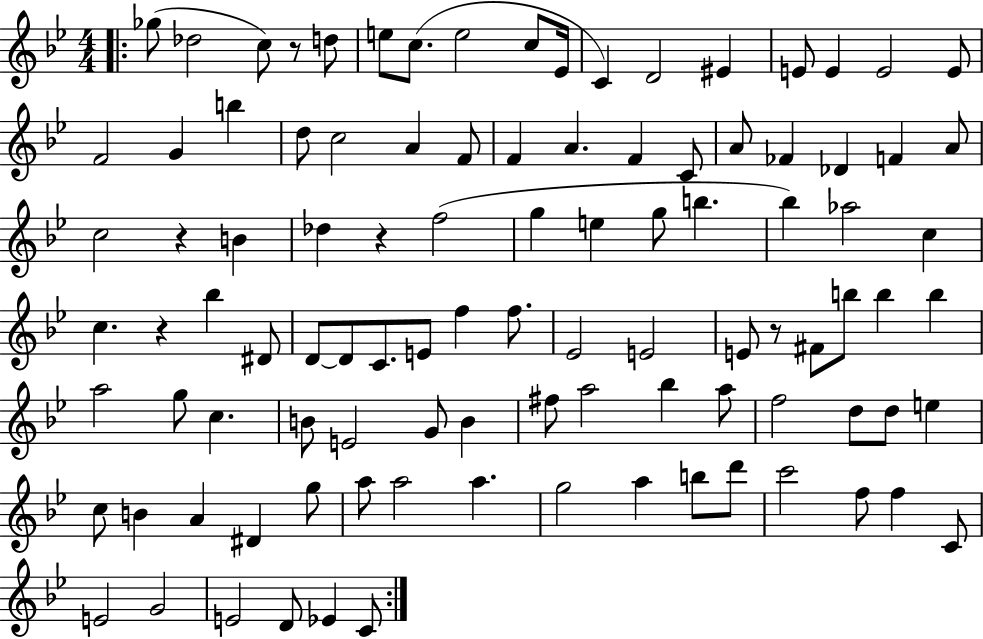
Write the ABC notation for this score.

X:1
T:
M:4/4
L:1/8
K:Bb
|: (_g _d4 c) z =d | =e (c3/2 =e4 c _E/2 | C2) D4 ^E2 | =E =E2 =E4 =E |
F4 G2 =b2 | d c4 A2 F | F2 A3 F2 C | A _F2 _D2 =F2 A |
c4 z2 =B2 | _d2 z2 (f4 | g2 =e2 g =b3 | b2) _a4 c2 |
c3 z2 b2 ^D | D- D C3/2 =E f2 f3/2 | E4 =E4 | =E z ^F =b =b2 =b2 |
a4 g c3 | =B =E4 G =B2 | ^f a4 b2 a | f4 d d =e2 |
c =B2 A2 ^D2 g | a a4 a3 | g4 a2 =b d' | c'4 f f2 C |
=E4 G4 | =E4 D _E2 C :|